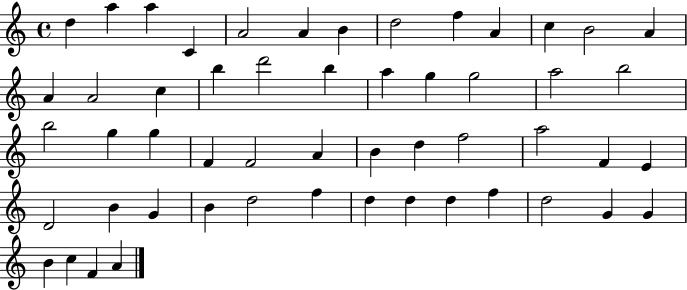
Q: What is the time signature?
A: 4/4